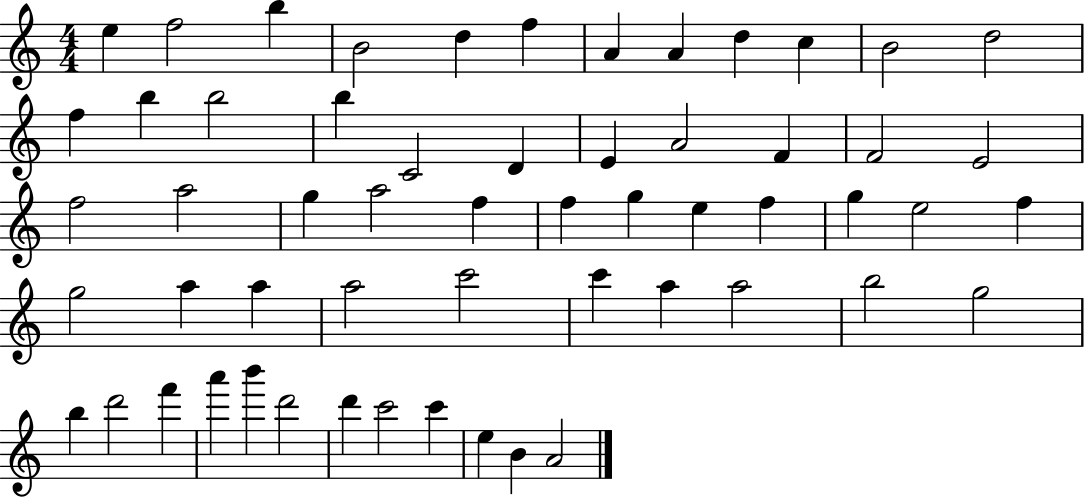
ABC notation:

X:1
T:
M:4/4
L:1/8
K:C
e2 f4 b2 | B4 d2 f2 | A2 A2 d2 c2 | B4 d4 |
f2 b2 b4 | b2 C4 D2 | E2 A4 F2 | F4 E4 |
f4 a4 | g2 a4 f2 | f2 g2 e2 f2 | g2 e4 f2 |
g4 a2 a2 | a4 c'4 | c'2 a2 a4 | b4 g4 |
b2 d'4 f'2 | a'2 b'2 d'4 | d'2 c'4 c'2 | e2 B2 A4 |]